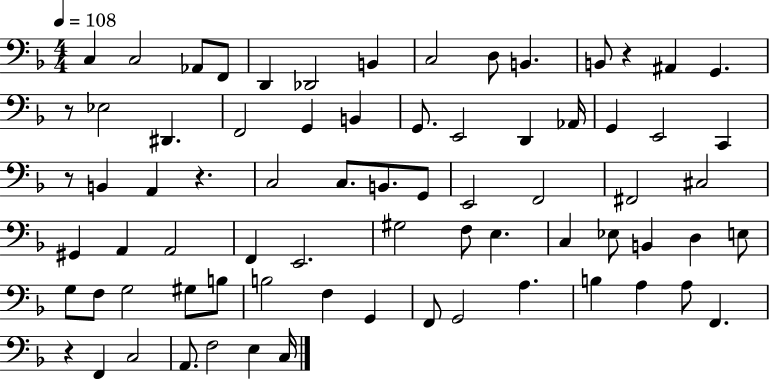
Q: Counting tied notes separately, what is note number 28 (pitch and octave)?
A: C3